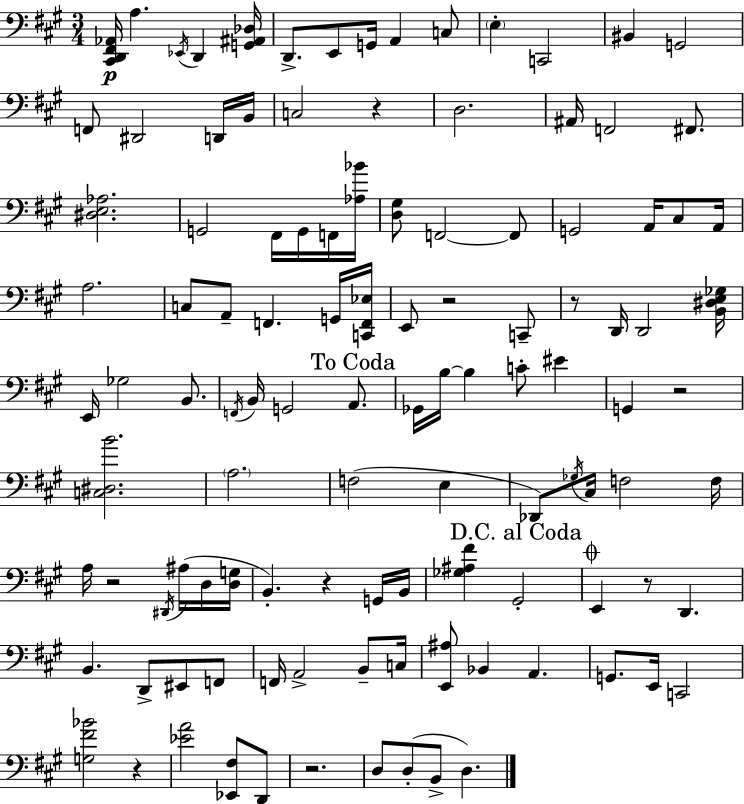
X:1
T:
M:3/4
L:1/8
K:A clef=bass
!p![C,,D,,F,,_A,,]/2 =A,3 {/_E,,/2} D,,2 [=G,,^A,,_D,]/2 | !accent!D,,3/2 E,, =G,,/2 A,,2 =C, | .E,2 =C,,4 | ^B,,2 =G,,4 |
=F,, ^D,,4 =D,,/2 B,,/2 | =C,4 z2 | D,6 | ^A,,/2 =F,,4 ^F,,3/2 |
[^D,E,_A,]6 | =G,,4 F,,/2 =G,,/2 =F,,/2 [_A,_B]/2 | [D,G,] =F,,4- =F,, | =G,,4 A,,/2 C, A,,/2 |
A,6 | =C, !tenuto!A,, =F,,3 =G,,/2 [=C,,=F,,_E,]/2 | E,, z4 !tenuto!=C,, | z D,,/2 D,,4 [B,,^D,E,_G,]/2 |
E,,/2 _G,4 B,,3/2 | {/=F,,/2} B,,/2 =G,,4 A,,3/2 "^To Coda"| _G,,/2 B,/2- B,2 .=C ^E2 | =G,,2 z4 |
[=C,^D,B]6 | A,6 | (=F,4 E,2 | _D,,) {/_G,/2} C,/2 =F,4 =F,/2 |
A,/2 z4 {/^D,,/2} (^A,/2 =D,/2 [=D,=G,]/2 | .B,,3) z2 =G,,/2 B,,/2 | [_G,^A,F]2 .^G,,4 "^D.C. al Coda"| !coda!E,,2 z D,,3 |
B,,3 !accent!D,, ^E,, =F,, | =F,,/2 !accent!A,,4 !tenuto!B,, =C,/2 | [E,,^A,] _B,,2 =A,,3 | =G,,3/2 E,,/2 =C,,4 |
[=G,F_B]4 z2 | [_EA]4 [_E,,F,] D,, | z6 | D, (.D, !accent!B,, D,3) |]